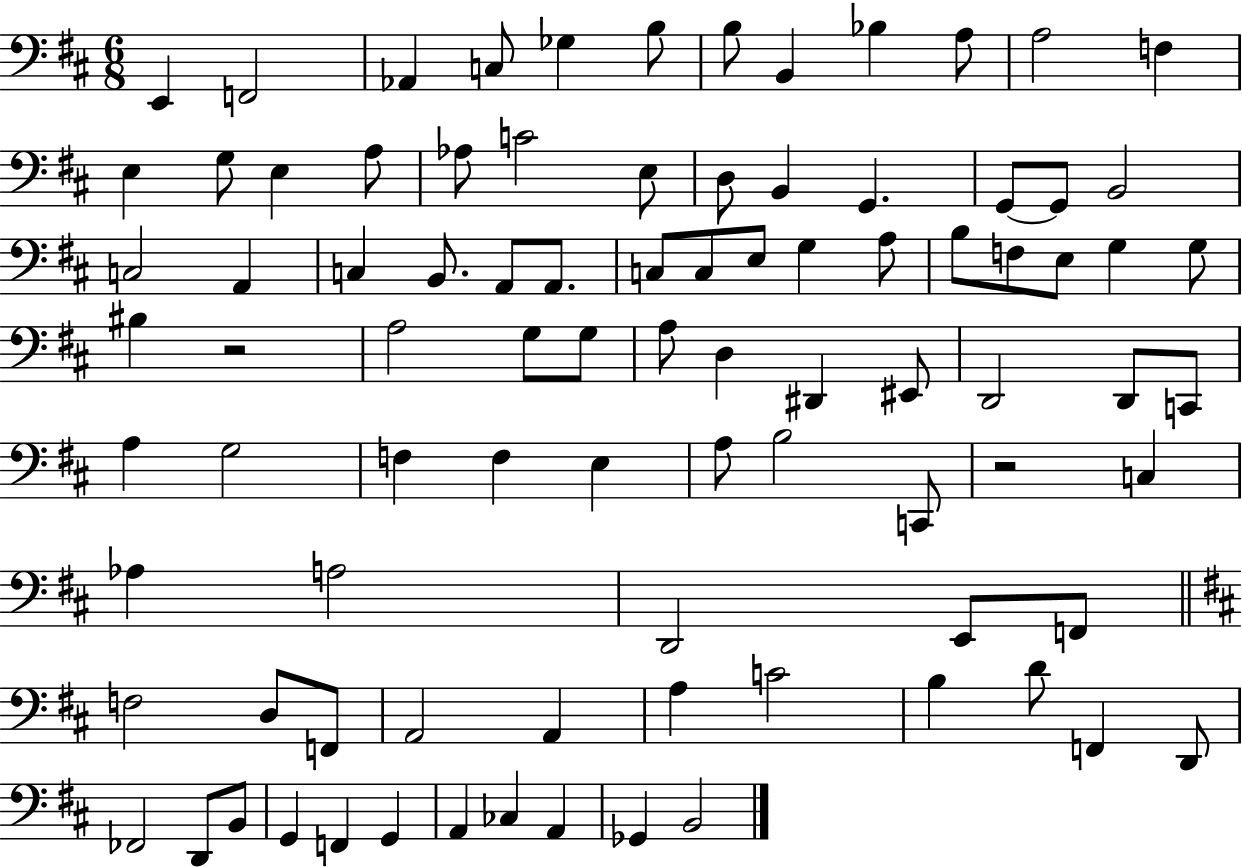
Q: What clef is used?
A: bass